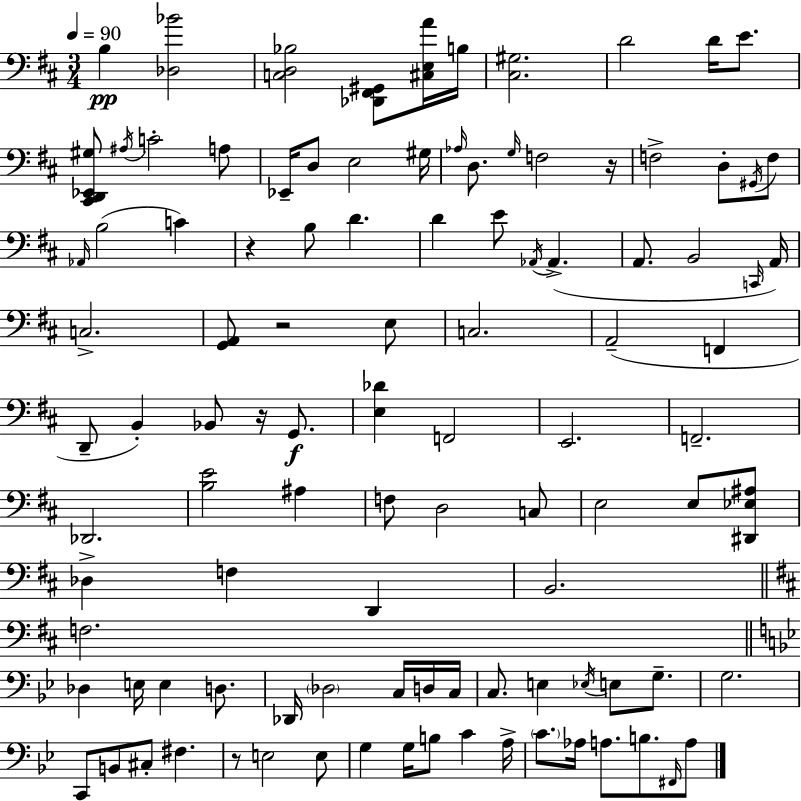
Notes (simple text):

B3/q [Db3,Bb4]/h [C3,D3,Bb3]/h [Db2,F#2,G#2]/e [C#3,E3,A4]/s B3/s [C#3,G#3]/h. D4/h D4/s E4/e. [C#2,D2,Eb2,G#3]/e {A#3/s} C4/h A3/e Eb2/s D3/e E3/h G#3/s {Ab3/s} D3/e. {G3/s} F3/h R/s F3/h D3/e {G#2/s} F3/e {Ab2/s} B3/h C4/q R/q B3/e D4/q. D4/q E4/e {Ab2/s} Ab2/q. A2/e. B2/h {C2/s} A2/s C3/h. [G2,A2]/e R/h E3/e C3/h. A2/h F2/q D2/e B2/q Bb2/e R/s G2/e. [E3,Db4]/q F2/h E2/h. F2/h. Db2/h. [B3,E4]/h A#3/q F3/e D3/h C3/e E3/h E3/e [D#2,Eb3,A#3]/e Db3/q F3/q D2/q B2/h. F3/h. Db3/q E3/s E3/q D3/e. Db2/s Db3/h C3/s D3/s C3/s C3/e. E3/q {Eb3/s} E3/e G3/e. G3/h. C2/e B2/e C#3/e F#3/q. R/e E3/h E3/e G3/q G3/s B3/e C4/q A3/s C4/e. Ab3/s A3/e. B3/e. {F#2/s} A3/e